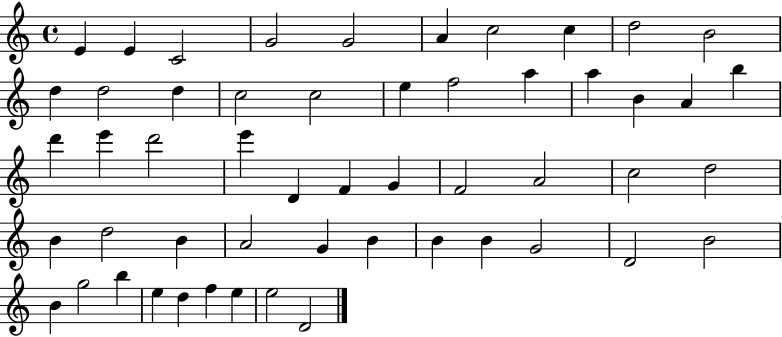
E4/q E4/q C4/h G4/h G4/h A4/q C5/h C5/q D5/h B4/h D5/q D5/h D5/q C5/h C5/h E5/q F5/h A5/q A5/q B4/q A4/q B5/q D6/q E6/q D6/h E6/q D4/q F4/q G4/q F4/h A4/h C5/h D5/h B4/q D5/h B4/q A4/h G4/q B4/q B4/q B4/q G4/h D4/h B4/h B4/q G5/h B5/q E5/q D5/q F5/q E5/q E5/h D4/h